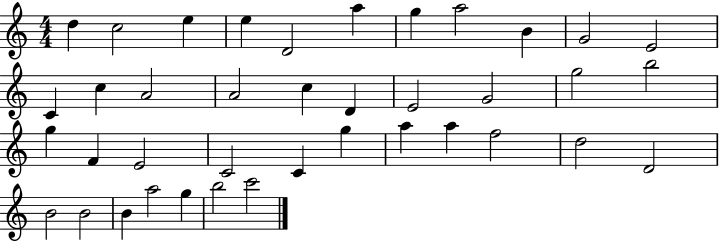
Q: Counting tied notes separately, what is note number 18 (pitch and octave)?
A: E4